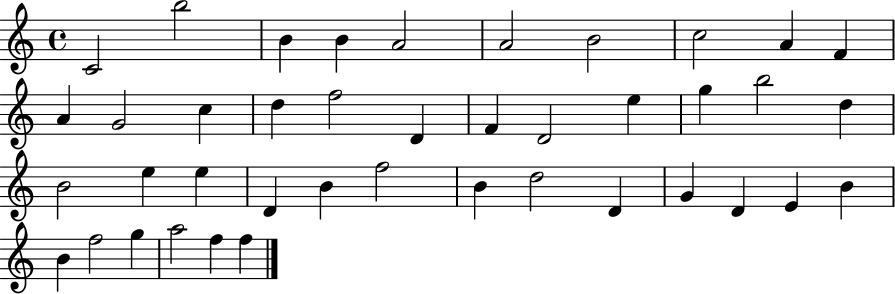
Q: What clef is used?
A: treble